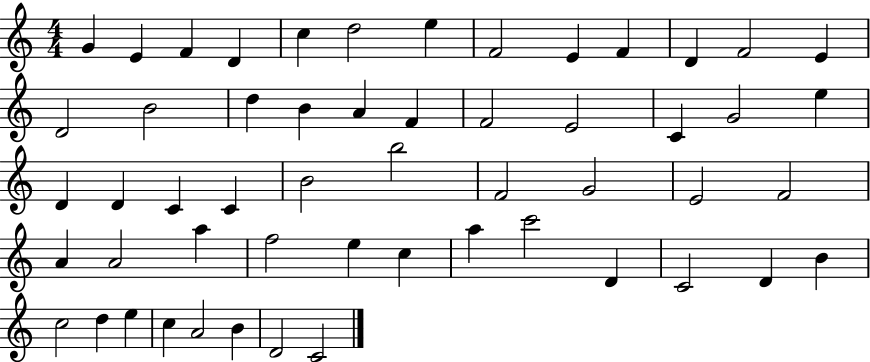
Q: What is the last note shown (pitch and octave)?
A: C4